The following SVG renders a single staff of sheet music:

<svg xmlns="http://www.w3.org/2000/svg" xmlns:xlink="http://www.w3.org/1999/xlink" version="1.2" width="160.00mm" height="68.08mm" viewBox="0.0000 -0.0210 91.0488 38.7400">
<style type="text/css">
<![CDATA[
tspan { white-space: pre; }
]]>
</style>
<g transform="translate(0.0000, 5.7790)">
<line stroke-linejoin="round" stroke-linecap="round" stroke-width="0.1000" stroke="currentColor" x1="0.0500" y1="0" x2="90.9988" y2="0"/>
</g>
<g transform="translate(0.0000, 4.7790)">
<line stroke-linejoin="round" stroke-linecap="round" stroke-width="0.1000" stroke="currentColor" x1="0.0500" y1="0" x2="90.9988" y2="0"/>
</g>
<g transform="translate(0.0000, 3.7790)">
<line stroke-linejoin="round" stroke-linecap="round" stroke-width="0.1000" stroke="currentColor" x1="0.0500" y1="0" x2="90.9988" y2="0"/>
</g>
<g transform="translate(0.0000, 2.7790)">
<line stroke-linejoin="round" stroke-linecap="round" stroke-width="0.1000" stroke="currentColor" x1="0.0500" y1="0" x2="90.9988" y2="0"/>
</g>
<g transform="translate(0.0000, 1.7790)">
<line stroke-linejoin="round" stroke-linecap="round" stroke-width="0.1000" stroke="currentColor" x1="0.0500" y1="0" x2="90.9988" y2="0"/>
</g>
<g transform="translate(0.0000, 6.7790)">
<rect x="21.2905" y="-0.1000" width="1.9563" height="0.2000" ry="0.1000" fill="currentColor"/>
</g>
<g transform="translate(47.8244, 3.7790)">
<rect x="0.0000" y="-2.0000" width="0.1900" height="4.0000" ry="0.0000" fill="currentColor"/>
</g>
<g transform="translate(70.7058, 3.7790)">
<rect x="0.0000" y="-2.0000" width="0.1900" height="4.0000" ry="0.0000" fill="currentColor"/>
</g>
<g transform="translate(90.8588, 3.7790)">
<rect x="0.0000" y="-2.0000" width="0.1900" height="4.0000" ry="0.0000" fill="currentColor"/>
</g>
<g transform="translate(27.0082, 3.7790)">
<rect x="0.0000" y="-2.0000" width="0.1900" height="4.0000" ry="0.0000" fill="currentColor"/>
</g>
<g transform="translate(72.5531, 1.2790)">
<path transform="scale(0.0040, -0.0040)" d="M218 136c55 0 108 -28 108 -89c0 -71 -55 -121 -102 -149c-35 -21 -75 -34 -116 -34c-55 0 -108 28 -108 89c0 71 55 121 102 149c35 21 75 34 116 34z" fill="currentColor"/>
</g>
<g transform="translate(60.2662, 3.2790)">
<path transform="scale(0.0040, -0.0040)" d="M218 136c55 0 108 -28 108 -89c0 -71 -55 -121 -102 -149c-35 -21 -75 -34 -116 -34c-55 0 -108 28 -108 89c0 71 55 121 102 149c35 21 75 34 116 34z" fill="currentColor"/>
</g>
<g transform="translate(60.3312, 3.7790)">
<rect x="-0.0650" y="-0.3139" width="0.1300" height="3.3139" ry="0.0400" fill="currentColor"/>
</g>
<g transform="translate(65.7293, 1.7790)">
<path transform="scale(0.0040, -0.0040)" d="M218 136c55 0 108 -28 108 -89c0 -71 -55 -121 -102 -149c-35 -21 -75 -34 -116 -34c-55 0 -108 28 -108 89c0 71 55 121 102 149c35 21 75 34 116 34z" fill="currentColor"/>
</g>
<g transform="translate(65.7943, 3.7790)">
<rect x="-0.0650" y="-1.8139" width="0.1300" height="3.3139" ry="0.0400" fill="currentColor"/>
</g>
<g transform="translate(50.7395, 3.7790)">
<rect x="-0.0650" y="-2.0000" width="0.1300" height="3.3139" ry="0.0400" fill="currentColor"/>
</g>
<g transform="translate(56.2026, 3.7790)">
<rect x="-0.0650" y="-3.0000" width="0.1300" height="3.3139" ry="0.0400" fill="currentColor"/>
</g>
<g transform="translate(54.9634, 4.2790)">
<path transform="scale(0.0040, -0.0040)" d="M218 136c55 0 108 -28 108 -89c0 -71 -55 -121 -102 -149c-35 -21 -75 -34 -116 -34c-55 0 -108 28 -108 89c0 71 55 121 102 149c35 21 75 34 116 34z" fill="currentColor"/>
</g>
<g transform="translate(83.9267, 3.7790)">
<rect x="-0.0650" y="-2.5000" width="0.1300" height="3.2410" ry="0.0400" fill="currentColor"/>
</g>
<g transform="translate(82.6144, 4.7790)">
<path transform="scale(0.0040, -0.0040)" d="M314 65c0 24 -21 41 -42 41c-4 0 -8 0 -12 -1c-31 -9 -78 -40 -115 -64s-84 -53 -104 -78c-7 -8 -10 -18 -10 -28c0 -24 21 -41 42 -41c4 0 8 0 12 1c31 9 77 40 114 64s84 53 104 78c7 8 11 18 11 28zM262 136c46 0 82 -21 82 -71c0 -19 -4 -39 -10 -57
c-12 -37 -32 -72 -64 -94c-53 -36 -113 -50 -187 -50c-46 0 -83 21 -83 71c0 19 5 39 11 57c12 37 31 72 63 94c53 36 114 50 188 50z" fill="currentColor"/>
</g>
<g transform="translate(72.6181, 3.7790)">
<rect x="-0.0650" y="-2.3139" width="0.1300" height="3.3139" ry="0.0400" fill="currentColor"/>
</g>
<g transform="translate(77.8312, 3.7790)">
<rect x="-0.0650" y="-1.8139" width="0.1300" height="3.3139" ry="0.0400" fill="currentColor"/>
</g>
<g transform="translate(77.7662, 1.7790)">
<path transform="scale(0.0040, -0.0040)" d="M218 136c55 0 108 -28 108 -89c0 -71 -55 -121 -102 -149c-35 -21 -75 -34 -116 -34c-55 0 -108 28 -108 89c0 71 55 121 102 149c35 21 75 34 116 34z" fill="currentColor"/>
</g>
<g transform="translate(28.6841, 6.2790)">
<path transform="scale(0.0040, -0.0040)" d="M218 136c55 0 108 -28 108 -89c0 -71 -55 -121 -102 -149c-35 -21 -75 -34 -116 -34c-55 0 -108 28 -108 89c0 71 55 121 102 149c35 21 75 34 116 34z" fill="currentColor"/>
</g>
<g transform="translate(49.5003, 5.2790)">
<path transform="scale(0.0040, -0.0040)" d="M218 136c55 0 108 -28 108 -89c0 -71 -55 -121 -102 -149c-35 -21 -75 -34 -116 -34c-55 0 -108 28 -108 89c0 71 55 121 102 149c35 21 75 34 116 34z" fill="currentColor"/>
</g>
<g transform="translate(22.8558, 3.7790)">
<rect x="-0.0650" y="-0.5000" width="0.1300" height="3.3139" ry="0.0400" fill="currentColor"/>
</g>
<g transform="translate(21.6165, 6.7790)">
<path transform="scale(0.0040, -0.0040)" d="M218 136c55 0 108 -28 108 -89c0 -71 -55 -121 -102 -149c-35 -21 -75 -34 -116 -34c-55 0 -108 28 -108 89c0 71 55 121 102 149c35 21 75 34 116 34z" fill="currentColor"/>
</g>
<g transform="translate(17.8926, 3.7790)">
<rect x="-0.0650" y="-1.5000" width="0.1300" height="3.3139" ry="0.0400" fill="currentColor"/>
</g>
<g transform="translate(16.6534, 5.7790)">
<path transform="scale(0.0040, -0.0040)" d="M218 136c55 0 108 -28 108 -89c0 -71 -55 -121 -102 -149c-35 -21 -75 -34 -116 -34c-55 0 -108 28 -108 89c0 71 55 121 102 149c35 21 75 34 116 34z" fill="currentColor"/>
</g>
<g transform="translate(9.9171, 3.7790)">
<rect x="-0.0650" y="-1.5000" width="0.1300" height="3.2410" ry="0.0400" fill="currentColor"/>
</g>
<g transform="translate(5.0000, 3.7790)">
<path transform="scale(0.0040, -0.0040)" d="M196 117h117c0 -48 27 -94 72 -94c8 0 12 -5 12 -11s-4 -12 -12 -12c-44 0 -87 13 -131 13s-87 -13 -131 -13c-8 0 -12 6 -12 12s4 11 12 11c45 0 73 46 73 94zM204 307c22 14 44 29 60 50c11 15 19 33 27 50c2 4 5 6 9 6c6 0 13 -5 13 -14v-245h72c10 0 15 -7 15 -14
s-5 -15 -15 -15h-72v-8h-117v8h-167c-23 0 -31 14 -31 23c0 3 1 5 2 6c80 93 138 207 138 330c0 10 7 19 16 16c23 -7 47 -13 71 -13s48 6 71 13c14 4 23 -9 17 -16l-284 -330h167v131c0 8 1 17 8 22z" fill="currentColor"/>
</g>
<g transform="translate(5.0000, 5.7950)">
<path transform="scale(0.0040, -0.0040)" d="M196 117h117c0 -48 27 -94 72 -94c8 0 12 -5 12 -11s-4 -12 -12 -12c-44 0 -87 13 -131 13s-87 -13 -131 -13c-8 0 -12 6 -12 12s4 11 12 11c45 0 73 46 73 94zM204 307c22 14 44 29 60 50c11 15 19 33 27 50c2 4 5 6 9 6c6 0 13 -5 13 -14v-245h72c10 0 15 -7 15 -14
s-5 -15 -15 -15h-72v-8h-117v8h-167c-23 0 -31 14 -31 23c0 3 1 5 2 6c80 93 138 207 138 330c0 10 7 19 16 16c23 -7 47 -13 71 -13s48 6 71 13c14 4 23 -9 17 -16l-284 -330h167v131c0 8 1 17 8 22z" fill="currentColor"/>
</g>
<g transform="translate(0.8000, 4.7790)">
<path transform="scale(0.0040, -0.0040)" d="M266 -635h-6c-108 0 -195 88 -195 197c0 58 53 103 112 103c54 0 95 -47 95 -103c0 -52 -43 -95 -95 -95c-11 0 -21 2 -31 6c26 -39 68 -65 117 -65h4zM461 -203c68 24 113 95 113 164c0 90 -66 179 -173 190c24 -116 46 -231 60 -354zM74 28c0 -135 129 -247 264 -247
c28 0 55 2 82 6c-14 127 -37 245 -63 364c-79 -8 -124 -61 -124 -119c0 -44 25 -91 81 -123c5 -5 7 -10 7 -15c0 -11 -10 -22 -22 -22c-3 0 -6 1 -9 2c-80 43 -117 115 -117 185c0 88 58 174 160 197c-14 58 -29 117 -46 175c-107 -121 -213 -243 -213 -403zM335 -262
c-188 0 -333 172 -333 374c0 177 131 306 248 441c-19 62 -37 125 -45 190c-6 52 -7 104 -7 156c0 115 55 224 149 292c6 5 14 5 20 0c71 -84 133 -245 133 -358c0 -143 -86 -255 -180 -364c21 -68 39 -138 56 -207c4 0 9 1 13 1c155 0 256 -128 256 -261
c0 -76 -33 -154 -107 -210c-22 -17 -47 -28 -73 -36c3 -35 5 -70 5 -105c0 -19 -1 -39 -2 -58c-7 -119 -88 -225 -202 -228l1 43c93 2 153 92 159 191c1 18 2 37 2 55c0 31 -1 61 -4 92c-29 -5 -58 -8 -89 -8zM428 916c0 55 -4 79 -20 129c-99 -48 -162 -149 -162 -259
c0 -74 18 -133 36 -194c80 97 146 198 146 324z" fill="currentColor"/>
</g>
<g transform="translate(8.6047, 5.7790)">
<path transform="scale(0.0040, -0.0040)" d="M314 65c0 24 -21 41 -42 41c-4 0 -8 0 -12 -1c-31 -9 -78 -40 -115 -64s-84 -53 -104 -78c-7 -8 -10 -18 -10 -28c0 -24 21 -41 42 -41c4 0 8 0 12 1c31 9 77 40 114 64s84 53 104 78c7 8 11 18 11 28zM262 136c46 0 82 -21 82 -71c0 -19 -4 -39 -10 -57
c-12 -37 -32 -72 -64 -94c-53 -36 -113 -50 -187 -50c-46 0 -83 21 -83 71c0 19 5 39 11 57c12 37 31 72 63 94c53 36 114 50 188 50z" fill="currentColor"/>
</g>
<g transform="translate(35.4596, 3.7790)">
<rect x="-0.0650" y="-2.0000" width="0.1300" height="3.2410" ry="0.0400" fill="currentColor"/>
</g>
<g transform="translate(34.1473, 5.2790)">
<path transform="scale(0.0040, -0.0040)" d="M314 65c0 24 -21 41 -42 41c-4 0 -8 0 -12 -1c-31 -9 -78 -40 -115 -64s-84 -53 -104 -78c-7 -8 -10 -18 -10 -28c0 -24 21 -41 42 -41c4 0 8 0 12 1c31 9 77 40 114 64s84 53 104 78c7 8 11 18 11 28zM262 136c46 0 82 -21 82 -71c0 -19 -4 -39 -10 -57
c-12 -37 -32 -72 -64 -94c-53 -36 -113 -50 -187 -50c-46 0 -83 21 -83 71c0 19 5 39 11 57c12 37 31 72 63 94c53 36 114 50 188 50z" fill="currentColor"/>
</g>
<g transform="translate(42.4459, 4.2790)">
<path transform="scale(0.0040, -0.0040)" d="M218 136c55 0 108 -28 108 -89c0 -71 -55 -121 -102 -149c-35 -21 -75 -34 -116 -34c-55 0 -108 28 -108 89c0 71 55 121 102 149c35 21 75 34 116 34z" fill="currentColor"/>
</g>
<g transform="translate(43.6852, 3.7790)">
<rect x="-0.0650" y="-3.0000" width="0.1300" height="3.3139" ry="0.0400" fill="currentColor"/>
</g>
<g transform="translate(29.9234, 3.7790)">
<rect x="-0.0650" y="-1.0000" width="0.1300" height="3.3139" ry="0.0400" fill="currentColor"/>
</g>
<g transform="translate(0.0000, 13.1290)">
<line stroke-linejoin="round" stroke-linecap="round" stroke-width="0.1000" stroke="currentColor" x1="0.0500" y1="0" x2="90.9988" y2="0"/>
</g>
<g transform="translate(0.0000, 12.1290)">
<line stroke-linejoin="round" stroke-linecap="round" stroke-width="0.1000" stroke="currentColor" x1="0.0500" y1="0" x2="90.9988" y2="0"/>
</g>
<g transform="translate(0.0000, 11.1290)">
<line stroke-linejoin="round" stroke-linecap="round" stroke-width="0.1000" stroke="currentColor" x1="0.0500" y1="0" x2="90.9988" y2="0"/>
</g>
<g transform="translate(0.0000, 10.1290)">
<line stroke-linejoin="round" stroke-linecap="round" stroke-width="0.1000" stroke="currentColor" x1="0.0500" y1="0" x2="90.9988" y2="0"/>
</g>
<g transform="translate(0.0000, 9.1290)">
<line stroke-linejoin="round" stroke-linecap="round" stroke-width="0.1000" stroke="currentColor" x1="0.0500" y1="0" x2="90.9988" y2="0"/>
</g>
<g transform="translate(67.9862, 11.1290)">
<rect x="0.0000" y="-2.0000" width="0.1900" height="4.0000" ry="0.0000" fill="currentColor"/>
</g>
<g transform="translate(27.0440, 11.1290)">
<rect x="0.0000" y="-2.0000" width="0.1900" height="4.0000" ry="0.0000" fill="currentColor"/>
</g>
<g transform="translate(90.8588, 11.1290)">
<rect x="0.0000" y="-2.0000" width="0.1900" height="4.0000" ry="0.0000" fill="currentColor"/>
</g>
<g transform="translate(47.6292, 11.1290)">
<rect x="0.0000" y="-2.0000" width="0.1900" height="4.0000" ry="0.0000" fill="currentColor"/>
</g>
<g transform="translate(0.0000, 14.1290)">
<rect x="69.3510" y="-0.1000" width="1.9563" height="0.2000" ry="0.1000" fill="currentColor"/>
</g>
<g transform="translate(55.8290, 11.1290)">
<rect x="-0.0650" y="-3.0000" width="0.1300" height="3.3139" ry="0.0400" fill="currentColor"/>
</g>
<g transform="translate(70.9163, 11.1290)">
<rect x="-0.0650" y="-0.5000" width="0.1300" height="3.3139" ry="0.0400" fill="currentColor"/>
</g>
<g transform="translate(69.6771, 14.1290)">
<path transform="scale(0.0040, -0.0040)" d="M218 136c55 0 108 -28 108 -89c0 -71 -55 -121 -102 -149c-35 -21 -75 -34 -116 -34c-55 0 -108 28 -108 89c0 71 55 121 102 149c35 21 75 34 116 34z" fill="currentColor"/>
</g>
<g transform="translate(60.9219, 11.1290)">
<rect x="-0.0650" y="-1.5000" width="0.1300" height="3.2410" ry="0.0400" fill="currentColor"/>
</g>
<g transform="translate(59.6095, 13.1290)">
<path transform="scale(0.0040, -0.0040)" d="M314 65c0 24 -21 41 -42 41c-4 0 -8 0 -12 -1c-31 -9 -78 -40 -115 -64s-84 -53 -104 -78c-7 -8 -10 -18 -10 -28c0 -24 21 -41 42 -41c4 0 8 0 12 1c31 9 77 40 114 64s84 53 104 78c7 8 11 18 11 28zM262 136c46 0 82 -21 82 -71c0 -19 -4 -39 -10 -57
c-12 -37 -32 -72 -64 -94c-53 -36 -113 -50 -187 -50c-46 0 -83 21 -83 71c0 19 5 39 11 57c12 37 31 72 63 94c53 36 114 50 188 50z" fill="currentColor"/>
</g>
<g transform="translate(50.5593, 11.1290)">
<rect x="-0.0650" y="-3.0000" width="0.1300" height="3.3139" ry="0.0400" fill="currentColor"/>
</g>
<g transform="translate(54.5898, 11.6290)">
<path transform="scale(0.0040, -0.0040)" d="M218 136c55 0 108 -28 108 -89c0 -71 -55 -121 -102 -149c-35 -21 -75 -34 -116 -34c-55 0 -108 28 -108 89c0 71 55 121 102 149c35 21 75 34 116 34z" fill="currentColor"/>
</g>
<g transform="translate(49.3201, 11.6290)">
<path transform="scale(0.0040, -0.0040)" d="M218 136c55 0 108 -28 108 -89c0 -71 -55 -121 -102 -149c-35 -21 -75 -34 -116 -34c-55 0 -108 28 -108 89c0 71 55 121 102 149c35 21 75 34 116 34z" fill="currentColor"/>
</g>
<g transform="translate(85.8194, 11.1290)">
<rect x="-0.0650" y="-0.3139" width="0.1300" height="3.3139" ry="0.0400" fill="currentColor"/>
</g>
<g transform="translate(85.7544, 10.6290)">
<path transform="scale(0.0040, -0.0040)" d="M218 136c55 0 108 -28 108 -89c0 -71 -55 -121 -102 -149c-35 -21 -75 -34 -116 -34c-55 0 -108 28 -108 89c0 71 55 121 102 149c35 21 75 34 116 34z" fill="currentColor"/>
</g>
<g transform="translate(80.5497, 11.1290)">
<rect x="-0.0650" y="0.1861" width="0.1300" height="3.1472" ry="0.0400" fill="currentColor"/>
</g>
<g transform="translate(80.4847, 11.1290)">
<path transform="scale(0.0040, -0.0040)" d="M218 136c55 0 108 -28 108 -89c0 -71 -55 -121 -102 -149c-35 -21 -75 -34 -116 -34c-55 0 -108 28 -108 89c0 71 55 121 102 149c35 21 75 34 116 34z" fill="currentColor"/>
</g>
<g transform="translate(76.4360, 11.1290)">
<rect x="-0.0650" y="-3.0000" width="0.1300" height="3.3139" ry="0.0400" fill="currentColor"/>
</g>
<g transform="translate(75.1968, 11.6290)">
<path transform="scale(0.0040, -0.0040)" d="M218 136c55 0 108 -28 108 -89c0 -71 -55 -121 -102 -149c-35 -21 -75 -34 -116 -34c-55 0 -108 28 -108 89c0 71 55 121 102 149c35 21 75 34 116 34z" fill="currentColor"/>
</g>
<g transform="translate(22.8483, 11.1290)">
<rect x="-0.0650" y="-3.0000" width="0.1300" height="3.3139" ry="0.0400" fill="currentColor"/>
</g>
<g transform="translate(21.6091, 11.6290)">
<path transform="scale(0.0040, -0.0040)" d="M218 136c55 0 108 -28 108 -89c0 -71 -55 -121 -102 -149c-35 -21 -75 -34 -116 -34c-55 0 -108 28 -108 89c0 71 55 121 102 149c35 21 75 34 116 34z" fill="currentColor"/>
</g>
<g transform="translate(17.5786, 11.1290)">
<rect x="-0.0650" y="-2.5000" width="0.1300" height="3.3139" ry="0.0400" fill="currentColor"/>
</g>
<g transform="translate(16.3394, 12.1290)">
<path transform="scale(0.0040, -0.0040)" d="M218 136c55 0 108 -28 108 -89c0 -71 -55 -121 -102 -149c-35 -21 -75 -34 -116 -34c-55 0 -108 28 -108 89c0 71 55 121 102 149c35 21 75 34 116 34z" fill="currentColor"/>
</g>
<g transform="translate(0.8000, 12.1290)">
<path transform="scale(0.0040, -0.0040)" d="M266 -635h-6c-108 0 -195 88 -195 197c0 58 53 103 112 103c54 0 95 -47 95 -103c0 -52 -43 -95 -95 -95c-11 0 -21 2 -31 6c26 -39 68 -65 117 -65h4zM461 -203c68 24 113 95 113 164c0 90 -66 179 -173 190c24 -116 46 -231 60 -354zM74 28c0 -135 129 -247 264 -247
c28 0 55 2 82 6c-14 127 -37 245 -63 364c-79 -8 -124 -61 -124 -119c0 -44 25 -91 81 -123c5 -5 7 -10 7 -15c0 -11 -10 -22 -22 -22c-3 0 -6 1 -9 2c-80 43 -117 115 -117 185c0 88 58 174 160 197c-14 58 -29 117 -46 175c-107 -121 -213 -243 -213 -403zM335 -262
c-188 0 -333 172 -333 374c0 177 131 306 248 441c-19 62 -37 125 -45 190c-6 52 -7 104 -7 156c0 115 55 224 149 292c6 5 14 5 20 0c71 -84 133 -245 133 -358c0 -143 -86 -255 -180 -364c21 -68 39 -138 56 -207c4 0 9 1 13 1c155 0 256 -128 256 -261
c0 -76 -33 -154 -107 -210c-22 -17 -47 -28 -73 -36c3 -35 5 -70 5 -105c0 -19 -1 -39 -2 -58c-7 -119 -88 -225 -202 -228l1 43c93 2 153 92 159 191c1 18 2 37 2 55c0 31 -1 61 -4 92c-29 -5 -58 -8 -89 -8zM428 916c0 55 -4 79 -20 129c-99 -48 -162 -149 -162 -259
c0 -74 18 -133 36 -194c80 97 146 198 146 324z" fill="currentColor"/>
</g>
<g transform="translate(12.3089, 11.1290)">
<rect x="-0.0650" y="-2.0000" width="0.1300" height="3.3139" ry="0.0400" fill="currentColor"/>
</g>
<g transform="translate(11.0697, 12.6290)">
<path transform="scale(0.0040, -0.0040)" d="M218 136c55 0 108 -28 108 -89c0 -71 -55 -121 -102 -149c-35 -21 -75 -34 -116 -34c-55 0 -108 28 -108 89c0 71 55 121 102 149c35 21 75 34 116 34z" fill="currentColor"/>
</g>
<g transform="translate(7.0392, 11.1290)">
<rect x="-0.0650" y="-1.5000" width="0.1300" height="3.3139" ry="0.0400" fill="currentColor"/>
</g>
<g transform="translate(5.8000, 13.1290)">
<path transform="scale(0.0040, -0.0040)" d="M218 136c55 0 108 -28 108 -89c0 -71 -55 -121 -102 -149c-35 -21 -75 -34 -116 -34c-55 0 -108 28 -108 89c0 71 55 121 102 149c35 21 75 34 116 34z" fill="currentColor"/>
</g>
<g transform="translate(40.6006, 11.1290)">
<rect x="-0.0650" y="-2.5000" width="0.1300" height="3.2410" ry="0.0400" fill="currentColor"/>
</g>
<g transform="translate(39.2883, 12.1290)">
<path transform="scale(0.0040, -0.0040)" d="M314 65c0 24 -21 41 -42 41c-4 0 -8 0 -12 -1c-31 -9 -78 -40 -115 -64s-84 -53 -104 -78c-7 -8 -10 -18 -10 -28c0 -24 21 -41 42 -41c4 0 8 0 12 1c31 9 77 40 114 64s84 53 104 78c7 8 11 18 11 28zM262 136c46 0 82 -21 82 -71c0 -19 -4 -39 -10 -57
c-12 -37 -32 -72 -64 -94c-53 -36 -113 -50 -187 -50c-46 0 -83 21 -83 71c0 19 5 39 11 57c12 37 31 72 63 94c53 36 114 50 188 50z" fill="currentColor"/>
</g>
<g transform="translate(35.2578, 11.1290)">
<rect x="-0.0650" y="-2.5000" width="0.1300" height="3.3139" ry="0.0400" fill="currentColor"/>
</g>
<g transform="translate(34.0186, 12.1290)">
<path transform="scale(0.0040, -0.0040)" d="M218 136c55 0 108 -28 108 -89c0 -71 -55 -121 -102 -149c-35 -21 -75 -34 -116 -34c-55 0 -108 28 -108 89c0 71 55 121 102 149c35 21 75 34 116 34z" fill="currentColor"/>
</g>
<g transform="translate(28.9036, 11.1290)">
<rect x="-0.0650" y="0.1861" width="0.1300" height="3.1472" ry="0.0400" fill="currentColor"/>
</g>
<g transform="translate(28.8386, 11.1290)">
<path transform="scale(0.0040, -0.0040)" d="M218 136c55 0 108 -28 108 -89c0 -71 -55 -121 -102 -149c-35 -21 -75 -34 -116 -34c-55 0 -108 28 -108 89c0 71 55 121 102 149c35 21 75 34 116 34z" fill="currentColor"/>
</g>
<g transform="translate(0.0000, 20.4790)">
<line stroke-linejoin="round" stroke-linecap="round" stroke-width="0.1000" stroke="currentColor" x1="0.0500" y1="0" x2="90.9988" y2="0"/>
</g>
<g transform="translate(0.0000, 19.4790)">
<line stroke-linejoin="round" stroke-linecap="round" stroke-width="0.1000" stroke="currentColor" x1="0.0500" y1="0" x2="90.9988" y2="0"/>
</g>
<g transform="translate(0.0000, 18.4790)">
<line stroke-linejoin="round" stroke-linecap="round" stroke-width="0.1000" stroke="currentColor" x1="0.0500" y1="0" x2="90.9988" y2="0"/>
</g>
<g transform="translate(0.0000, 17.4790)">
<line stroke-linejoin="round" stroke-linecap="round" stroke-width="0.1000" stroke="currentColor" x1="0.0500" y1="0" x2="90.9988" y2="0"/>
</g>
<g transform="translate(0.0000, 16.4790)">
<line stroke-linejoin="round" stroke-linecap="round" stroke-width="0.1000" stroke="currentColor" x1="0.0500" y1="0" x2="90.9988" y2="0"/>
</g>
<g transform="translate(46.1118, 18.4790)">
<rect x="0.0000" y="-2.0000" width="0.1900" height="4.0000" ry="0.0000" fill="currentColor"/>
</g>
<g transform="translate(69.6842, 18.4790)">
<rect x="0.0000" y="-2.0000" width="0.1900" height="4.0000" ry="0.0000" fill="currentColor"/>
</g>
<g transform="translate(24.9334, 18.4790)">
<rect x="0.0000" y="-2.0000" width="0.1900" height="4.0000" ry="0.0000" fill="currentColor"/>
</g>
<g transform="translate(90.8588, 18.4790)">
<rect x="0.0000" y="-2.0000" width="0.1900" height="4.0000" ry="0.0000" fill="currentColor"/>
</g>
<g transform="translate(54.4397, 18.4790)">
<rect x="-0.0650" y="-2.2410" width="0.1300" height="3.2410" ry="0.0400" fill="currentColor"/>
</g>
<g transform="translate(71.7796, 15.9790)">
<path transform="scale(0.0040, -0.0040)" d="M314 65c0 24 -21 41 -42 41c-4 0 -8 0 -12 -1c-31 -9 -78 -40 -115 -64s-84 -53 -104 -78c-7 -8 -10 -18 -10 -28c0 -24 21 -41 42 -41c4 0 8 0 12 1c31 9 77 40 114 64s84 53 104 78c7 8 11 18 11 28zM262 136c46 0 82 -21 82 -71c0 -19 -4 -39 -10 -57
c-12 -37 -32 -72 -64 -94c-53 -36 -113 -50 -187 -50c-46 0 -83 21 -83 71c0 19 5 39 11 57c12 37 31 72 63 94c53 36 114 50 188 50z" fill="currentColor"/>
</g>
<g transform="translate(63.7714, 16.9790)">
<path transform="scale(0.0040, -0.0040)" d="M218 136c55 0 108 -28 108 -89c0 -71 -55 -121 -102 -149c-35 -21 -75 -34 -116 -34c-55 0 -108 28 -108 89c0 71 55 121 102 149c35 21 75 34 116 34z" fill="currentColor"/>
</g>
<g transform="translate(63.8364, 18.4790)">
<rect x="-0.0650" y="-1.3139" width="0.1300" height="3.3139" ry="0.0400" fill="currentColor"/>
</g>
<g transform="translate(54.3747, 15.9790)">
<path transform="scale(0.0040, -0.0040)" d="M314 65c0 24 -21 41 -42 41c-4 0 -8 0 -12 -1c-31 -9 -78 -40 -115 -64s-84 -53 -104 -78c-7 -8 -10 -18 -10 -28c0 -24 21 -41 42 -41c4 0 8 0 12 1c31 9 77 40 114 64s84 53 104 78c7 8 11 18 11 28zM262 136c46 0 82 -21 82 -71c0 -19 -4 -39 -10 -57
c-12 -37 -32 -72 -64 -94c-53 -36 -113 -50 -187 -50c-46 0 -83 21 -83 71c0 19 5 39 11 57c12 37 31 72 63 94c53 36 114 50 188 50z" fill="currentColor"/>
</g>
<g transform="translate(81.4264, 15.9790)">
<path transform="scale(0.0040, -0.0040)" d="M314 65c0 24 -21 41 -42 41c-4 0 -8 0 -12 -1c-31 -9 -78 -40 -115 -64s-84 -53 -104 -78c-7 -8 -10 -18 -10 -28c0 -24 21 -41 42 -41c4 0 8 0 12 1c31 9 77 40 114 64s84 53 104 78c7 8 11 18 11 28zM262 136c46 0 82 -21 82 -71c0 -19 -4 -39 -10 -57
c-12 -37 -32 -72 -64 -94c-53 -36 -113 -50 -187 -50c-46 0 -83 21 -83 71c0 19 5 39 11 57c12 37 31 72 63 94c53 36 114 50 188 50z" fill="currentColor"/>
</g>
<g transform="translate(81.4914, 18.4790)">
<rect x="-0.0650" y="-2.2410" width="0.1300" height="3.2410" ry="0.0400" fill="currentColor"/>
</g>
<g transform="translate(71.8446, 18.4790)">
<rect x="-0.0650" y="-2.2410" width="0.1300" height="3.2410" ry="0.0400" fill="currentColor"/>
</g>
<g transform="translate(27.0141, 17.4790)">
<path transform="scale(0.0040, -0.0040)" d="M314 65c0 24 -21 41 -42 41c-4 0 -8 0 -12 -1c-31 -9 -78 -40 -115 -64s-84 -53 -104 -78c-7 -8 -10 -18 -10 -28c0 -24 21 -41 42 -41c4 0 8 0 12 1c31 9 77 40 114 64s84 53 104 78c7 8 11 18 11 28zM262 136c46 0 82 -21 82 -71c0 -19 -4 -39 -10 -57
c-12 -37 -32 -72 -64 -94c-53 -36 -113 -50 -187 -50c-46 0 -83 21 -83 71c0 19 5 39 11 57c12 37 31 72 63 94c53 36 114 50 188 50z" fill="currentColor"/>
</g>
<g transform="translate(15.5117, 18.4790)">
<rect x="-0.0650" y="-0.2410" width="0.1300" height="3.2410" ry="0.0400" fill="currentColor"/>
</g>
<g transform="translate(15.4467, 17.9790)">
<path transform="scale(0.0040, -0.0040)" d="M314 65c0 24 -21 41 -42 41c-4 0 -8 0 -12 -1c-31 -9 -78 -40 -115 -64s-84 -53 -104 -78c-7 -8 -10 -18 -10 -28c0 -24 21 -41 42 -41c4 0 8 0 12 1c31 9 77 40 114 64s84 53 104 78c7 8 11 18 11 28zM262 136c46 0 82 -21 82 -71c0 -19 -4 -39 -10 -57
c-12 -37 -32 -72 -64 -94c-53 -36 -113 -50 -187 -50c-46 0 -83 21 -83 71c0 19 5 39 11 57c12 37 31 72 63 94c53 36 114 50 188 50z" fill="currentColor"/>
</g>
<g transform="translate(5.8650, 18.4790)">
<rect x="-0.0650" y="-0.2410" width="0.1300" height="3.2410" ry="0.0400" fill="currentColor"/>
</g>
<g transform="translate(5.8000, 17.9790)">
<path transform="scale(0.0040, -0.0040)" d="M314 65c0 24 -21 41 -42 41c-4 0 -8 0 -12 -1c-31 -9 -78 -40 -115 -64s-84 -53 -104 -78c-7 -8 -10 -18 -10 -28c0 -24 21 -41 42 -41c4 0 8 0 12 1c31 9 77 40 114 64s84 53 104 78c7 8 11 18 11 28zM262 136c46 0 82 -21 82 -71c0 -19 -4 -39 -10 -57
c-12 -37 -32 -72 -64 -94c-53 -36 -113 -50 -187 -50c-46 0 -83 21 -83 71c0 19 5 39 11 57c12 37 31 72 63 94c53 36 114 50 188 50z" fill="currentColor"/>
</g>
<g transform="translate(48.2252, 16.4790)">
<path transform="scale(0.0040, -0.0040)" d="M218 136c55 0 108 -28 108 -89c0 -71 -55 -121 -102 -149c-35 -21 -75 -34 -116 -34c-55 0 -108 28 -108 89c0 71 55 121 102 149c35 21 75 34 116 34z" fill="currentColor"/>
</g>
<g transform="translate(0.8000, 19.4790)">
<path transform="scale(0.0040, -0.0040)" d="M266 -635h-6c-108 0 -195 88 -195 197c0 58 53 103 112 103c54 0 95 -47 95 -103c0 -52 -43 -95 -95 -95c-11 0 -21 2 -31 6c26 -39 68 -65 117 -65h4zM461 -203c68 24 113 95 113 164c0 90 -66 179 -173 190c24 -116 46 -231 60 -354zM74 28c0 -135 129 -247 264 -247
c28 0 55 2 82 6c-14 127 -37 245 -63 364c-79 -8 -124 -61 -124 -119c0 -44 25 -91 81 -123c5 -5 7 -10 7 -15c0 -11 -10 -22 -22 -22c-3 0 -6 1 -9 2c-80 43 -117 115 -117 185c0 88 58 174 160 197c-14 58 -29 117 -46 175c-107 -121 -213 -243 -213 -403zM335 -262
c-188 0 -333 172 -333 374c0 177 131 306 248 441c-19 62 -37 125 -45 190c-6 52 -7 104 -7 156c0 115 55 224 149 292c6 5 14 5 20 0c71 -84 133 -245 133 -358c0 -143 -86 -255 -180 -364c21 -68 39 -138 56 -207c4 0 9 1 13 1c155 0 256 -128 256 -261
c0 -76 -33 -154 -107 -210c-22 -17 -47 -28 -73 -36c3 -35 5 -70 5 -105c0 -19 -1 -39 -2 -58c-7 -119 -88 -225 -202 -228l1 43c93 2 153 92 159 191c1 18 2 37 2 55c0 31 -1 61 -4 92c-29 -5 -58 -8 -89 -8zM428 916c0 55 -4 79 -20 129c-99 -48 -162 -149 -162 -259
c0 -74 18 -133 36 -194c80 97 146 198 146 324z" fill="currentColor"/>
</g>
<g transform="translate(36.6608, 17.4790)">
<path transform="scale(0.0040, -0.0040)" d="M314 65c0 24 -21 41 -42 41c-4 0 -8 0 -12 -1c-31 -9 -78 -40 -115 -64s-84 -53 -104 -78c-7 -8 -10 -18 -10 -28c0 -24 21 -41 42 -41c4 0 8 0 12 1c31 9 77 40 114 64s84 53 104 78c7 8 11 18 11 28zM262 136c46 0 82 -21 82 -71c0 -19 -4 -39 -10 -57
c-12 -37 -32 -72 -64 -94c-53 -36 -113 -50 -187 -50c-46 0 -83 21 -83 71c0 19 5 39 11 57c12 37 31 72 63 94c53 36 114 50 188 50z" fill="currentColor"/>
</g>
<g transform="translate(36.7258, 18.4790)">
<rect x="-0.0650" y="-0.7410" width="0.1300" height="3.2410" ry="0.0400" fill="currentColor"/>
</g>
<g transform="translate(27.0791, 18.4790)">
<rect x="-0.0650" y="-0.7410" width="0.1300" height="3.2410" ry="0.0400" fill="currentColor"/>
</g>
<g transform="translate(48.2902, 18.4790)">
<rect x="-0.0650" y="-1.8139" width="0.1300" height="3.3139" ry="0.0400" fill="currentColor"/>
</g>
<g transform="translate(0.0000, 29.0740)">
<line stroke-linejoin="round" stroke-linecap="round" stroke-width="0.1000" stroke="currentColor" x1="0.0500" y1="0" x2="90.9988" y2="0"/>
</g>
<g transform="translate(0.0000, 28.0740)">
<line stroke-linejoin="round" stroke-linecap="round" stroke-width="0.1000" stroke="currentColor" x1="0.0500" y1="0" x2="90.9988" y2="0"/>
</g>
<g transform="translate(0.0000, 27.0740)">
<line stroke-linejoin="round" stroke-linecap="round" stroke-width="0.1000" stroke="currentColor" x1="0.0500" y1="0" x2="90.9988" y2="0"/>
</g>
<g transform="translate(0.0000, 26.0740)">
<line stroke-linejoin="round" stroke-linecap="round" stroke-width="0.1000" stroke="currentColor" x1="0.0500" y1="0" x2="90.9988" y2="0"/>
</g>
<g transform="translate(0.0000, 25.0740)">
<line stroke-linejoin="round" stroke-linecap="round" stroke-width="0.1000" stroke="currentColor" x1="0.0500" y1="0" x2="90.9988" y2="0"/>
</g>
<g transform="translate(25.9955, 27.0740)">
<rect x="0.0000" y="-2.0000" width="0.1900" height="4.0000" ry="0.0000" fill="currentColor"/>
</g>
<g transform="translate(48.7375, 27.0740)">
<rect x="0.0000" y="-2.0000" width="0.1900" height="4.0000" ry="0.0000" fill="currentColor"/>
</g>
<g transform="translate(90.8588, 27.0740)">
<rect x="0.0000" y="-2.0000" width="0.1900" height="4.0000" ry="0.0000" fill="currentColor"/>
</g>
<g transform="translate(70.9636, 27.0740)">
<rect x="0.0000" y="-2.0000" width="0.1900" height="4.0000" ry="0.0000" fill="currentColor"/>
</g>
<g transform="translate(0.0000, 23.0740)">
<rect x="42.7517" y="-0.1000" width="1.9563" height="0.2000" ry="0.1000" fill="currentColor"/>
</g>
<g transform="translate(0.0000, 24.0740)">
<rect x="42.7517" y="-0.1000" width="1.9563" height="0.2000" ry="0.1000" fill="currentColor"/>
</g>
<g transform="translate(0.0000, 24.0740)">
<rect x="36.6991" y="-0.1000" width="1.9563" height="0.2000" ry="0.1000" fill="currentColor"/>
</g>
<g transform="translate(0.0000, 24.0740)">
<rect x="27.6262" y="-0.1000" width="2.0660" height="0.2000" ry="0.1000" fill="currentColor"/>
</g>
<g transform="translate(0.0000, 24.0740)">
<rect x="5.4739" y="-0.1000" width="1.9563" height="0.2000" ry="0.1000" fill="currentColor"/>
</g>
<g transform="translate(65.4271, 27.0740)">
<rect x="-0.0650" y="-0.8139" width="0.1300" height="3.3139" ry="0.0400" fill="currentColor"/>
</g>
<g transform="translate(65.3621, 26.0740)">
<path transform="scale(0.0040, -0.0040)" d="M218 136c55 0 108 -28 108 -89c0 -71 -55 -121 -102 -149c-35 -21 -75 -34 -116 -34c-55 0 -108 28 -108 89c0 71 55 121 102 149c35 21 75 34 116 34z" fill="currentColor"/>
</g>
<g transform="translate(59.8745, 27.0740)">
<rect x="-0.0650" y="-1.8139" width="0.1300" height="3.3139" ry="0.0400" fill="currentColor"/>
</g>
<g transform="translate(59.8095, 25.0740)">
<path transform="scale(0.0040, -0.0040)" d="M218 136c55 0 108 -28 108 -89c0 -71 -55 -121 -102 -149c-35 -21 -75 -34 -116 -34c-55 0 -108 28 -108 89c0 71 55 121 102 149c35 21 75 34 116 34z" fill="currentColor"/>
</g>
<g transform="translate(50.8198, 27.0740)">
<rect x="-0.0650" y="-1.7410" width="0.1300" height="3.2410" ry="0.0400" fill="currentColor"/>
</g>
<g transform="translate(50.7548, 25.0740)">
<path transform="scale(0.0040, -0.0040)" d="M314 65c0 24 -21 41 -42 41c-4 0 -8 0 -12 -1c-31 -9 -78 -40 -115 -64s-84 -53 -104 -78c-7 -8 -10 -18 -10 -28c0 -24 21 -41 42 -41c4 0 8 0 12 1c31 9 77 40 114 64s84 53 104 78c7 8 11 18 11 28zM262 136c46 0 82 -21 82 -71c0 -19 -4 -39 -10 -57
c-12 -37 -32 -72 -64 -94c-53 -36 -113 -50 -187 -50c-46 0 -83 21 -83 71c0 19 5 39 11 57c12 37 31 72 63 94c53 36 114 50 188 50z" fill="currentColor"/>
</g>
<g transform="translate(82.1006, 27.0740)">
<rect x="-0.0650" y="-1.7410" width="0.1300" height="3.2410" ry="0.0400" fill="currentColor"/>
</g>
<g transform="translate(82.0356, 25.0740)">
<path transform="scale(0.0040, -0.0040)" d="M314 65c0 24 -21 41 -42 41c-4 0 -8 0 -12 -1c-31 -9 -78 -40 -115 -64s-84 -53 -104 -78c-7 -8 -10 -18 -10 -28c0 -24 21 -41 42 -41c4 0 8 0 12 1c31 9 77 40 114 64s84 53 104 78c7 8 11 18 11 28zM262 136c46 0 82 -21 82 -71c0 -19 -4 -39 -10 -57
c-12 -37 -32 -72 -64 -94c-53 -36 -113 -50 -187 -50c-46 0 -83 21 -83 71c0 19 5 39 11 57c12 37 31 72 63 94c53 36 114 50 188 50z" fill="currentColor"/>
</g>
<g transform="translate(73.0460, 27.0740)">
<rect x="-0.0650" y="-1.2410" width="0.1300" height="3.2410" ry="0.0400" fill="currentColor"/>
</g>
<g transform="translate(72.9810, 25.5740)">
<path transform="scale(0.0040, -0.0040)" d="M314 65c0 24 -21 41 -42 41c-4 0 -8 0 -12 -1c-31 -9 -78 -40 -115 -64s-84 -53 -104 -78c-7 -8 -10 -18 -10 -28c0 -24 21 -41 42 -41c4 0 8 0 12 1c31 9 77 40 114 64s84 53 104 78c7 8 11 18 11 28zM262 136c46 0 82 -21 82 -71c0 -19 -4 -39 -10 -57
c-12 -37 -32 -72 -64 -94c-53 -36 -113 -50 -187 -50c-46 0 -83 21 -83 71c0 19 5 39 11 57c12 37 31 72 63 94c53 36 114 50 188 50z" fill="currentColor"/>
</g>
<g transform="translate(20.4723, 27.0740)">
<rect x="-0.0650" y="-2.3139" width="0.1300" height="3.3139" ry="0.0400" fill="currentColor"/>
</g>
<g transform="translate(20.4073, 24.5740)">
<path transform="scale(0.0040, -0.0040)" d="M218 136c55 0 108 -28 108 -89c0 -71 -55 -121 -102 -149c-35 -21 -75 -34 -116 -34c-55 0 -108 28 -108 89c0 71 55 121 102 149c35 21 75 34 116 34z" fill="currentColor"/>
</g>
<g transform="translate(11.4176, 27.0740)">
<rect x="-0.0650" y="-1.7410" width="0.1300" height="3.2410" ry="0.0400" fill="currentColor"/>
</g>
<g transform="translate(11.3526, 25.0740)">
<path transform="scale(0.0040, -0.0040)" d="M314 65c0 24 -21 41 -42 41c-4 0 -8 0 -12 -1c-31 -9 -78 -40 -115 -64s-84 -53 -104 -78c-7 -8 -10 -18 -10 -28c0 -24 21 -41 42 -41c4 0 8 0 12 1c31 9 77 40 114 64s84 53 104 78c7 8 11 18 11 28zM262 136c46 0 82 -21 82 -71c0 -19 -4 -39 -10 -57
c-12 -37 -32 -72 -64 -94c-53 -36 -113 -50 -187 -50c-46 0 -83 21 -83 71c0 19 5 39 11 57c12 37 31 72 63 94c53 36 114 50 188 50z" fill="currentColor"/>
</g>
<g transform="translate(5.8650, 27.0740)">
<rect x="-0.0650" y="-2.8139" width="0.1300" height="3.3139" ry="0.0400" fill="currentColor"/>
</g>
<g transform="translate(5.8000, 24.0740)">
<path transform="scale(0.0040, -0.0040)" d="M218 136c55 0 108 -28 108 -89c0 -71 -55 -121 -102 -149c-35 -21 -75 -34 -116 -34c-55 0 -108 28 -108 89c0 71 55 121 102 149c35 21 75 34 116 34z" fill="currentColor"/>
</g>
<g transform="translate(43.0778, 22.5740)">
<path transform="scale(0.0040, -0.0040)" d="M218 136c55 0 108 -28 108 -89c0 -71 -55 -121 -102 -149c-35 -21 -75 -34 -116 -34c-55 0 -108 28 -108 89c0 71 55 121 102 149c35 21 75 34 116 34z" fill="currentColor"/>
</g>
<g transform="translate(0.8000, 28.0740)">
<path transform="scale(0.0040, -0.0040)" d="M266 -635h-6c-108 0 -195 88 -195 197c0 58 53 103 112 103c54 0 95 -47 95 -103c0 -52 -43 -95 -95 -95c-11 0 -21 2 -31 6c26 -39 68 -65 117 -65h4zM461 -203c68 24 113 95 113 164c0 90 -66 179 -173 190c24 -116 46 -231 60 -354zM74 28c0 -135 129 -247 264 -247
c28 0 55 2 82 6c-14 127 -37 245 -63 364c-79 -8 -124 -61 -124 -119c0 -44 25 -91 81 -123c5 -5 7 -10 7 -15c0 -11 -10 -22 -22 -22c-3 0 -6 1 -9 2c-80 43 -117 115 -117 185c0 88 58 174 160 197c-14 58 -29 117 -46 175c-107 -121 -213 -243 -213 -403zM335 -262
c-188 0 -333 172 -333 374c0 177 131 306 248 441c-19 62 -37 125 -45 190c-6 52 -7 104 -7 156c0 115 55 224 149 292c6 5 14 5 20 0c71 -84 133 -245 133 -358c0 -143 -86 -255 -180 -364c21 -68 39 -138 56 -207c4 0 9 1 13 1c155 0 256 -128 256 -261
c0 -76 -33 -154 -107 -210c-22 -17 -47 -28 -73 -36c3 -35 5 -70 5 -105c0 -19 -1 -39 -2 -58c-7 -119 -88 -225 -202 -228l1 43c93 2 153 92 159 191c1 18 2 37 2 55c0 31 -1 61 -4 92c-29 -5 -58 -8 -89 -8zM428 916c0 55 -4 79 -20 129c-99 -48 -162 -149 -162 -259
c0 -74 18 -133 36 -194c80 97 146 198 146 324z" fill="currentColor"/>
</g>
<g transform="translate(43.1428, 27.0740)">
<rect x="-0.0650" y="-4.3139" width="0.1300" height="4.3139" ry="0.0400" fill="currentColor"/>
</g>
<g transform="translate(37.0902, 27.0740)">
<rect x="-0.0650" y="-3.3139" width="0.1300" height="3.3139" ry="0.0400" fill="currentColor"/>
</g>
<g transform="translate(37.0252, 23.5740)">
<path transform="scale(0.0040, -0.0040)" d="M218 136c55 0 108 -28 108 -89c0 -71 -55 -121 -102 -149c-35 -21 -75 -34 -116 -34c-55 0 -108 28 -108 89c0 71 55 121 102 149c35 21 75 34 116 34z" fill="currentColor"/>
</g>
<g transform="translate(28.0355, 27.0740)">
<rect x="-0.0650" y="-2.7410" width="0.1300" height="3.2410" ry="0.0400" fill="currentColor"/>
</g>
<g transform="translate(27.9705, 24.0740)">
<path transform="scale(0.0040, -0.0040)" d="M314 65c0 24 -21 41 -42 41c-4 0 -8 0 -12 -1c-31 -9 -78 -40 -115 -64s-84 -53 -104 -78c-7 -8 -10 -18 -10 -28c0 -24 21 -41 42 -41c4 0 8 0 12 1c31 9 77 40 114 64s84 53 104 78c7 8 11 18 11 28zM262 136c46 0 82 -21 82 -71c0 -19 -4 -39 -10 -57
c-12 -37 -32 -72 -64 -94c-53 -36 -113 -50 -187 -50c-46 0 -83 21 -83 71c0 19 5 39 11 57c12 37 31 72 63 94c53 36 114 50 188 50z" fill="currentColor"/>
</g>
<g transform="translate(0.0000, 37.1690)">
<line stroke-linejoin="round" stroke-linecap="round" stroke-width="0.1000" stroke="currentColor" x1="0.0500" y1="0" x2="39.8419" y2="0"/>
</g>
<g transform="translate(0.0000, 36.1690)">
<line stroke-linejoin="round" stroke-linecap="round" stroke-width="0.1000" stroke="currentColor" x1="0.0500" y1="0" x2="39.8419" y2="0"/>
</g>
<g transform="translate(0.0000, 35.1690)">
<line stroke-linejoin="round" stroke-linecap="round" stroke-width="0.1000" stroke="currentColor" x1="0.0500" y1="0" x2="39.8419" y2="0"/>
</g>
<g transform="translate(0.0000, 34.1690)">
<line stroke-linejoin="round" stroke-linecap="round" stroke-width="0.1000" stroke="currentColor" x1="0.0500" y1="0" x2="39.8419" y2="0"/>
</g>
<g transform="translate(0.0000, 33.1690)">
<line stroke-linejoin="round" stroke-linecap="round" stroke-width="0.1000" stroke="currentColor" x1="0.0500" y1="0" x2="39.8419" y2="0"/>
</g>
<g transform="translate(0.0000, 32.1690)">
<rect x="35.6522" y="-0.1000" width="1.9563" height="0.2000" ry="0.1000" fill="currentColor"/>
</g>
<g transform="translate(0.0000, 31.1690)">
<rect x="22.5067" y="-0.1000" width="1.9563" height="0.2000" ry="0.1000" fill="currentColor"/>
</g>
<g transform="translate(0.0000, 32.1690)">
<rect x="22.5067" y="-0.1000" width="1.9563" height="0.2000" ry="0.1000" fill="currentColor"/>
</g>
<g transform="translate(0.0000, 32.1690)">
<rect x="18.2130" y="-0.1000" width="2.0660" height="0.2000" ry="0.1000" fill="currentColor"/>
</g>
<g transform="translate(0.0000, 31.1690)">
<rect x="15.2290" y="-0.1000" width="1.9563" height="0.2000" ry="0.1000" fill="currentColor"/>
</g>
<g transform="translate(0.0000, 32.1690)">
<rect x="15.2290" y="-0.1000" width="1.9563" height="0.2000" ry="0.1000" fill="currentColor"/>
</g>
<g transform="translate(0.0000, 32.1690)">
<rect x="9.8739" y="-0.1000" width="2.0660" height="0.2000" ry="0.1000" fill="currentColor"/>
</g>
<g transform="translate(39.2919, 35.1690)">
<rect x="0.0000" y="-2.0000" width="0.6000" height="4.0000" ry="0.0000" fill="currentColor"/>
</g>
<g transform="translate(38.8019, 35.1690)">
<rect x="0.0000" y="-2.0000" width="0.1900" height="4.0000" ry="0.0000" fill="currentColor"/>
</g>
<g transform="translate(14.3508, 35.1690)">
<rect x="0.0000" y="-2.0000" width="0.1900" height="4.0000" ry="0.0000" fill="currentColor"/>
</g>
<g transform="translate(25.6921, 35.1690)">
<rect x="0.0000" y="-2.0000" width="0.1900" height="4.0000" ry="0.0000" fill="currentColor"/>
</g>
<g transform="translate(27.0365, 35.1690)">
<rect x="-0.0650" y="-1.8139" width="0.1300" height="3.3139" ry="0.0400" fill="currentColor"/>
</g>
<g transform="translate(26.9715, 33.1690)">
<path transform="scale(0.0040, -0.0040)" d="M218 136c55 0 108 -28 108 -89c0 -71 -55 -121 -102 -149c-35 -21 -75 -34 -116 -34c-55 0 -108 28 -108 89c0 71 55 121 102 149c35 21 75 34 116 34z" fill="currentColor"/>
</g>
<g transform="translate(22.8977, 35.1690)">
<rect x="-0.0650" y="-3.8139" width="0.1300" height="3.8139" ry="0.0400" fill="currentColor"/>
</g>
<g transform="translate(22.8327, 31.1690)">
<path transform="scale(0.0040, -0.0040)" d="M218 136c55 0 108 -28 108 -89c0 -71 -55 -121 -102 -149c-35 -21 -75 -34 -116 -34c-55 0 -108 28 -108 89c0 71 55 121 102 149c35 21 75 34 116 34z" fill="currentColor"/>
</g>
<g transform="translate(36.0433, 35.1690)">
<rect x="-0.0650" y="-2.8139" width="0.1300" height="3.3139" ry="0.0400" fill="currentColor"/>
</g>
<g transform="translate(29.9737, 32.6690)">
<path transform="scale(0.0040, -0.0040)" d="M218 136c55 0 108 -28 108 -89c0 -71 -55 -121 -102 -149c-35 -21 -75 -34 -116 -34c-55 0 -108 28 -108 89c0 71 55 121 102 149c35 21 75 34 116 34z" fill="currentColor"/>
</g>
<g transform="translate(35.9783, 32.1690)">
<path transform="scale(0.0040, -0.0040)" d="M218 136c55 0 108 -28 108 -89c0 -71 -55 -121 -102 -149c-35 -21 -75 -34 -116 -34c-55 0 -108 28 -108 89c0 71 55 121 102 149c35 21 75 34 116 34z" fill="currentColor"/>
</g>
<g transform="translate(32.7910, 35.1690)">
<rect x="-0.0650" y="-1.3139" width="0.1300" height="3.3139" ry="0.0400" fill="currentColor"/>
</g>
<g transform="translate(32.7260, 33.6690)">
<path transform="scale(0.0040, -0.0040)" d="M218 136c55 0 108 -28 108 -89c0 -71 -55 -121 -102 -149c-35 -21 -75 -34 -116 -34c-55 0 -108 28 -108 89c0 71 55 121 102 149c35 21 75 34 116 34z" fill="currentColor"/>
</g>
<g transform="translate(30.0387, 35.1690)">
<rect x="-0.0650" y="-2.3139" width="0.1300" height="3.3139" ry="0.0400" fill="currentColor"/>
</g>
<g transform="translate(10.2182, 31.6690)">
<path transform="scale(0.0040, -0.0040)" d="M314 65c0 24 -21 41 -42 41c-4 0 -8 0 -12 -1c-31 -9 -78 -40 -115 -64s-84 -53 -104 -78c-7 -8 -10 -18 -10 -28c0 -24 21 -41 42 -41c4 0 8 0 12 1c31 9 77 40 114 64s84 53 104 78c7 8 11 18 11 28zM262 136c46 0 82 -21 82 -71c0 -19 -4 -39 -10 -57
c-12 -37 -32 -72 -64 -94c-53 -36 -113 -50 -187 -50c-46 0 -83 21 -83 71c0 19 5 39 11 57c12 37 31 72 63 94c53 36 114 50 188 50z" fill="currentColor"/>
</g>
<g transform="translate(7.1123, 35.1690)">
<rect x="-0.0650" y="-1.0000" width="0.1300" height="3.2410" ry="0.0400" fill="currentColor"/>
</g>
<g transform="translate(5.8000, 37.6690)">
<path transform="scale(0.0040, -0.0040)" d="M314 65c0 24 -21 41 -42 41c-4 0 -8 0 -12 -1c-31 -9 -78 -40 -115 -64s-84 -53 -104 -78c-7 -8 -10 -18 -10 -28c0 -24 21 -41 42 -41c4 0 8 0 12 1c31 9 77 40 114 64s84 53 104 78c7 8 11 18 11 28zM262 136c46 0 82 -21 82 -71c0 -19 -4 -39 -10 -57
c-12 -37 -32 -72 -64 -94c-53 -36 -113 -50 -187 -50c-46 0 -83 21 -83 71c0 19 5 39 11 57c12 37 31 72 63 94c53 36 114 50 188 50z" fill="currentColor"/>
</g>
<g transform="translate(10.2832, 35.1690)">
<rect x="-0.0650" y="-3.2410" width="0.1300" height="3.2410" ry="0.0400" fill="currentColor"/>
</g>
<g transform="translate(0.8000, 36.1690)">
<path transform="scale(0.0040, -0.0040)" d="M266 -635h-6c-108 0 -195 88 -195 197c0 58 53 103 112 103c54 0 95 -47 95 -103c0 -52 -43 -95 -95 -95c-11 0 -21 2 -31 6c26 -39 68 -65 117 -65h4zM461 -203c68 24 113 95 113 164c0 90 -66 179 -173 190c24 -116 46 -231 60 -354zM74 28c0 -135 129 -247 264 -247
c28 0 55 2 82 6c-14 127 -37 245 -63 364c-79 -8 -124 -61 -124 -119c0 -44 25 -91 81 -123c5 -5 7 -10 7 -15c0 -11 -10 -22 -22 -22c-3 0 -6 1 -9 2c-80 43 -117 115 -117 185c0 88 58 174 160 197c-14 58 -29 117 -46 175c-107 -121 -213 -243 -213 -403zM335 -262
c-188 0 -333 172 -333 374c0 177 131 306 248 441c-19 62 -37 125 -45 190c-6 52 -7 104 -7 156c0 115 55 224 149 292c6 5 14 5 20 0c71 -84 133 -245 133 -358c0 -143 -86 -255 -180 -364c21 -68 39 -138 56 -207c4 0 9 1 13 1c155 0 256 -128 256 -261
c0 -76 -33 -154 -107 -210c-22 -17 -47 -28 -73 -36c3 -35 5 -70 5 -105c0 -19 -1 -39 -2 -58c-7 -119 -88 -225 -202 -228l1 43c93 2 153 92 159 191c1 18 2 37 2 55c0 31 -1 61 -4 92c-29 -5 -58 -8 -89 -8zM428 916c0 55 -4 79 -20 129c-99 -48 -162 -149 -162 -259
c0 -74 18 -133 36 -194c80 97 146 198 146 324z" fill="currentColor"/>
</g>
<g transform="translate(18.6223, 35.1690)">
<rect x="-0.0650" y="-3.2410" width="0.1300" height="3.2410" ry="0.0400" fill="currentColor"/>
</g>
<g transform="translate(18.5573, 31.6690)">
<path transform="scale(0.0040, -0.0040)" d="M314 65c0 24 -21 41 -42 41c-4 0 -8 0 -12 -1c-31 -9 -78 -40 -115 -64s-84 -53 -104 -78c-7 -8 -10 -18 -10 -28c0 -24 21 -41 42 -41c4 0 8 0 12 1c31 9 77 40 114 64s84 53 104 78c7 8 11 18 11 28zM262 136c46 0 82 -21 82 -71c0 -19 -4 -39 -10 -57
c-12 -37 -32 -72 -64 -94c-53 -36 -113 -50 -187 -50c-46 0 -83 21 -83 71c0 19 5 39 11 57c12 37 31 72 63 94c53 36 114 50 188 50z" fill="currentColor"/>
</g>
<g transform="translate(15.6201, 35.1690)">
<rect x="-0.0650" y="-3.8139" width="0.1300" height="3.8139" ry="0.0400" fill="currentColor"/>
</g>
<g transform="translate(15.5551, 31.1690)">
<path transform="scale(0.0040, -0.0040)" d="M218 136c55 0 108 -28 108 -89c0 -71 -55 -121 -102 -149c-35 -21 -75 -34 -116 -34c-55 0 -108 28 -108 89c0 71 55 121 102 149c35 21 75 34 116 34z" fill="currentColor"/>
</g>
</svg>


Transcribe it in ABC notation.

X:1
T:
M:4/4
L:1/8
K:C
E4 E2 C2 | D2 F4 A2 | F2 A2 c2 f2 | g2 f2 G4 |
E2 F2 G2 A2 | B2 G2 G4 | A2 A2 E4 | C2 A2 B2 c2 |
c4 c4 | d4 d4 | f2 g4 e2 | g4 g4 |
a2 f4 g2 | a4 b2 d'2 | f4 f2 d2 | e4 f4 |
D4 b4 | c'2 b4 c'2 | f2 g2 e2 a2 |]